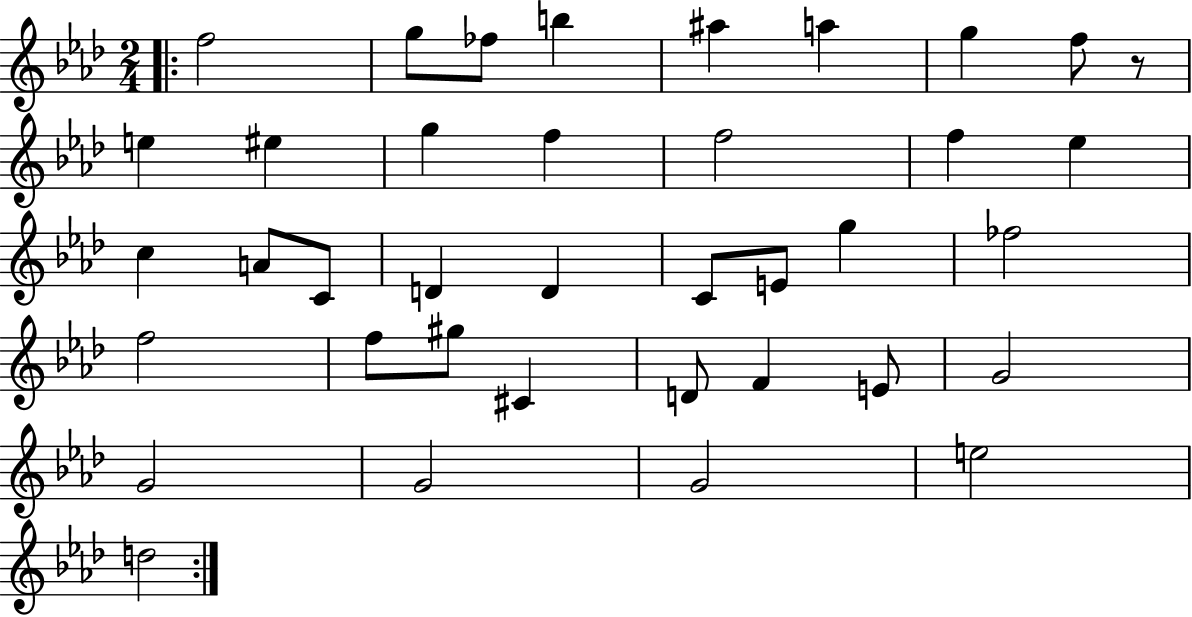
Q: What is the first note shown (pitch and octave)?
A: F5